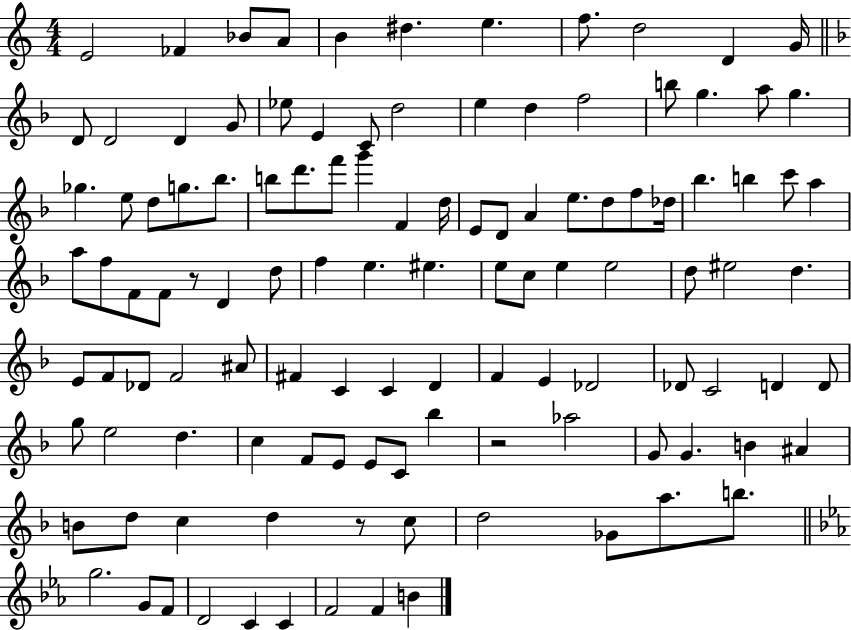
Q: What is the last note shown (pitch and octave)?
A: B4